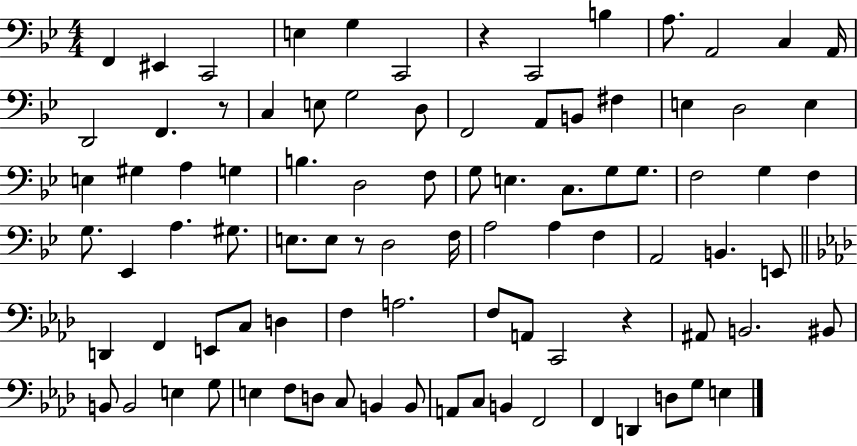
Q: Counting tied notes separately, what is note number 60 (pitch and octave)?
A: F3